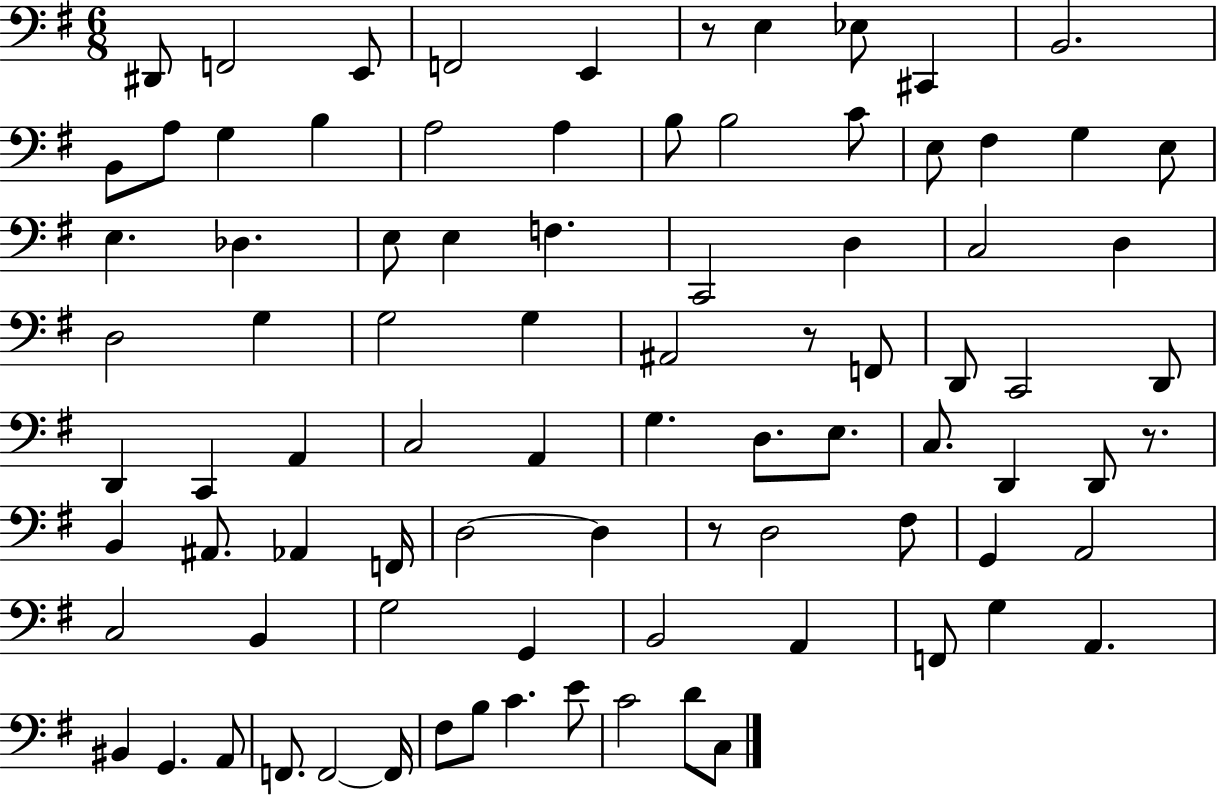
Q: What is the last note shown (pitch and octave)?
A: C3